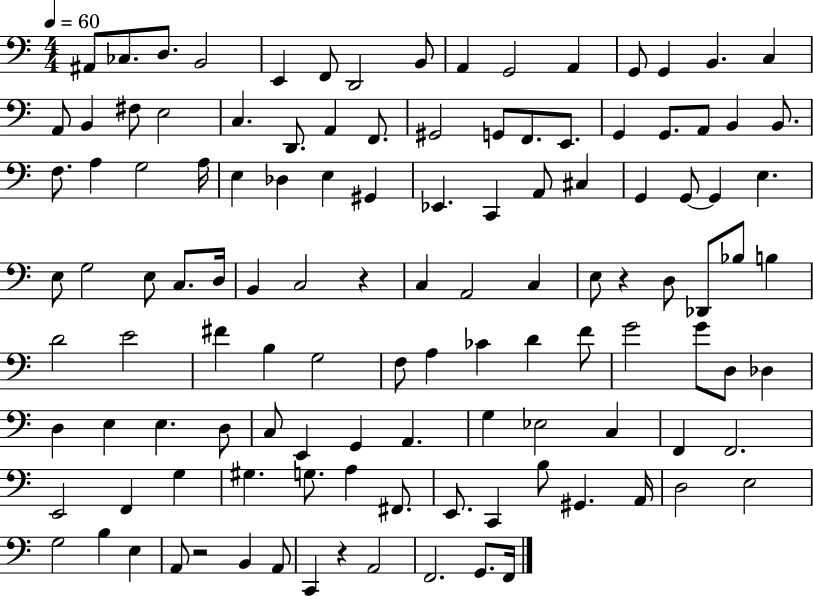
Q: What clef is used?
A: bass